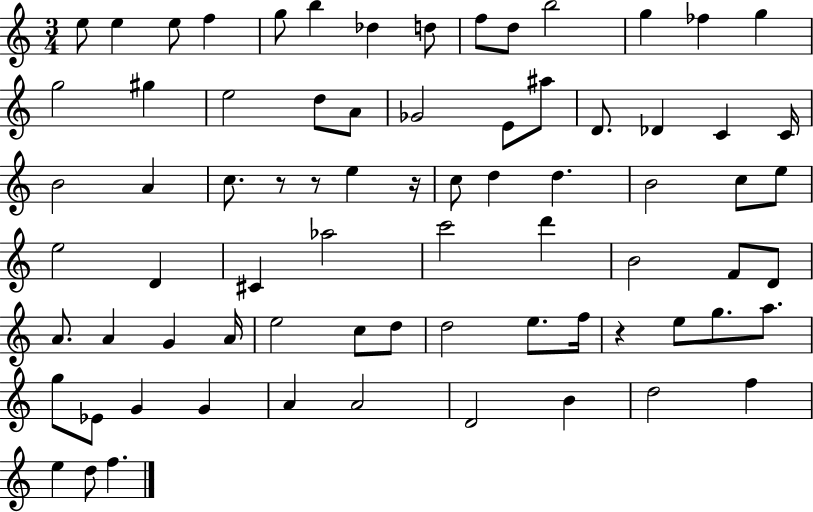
X:1
T:
M:3/4
L:1/8
K:C
e e2 e f2 | g b2 _d2 =d | f d b4 | g2 _f2 g2 |
g4 ^g2 | e4 d A | _G4 E ^a | D3/2 _D2 C2 C/2 |
B4 A2 | c3/2 z z e2 z/2 | c d2 d3 | B4 c e |
e4 D2 | ^C2 _a4 | c'4 d'2 | B4 F D |
A3/2 A2 G2 A/2 | e4 c d | d4 e3/2 f/2 | z2 e g3/2 a3/2 |
g _E G2 G2 | A2 A4 | D4 B2 | d4 f2 |
e2 d f3 |]